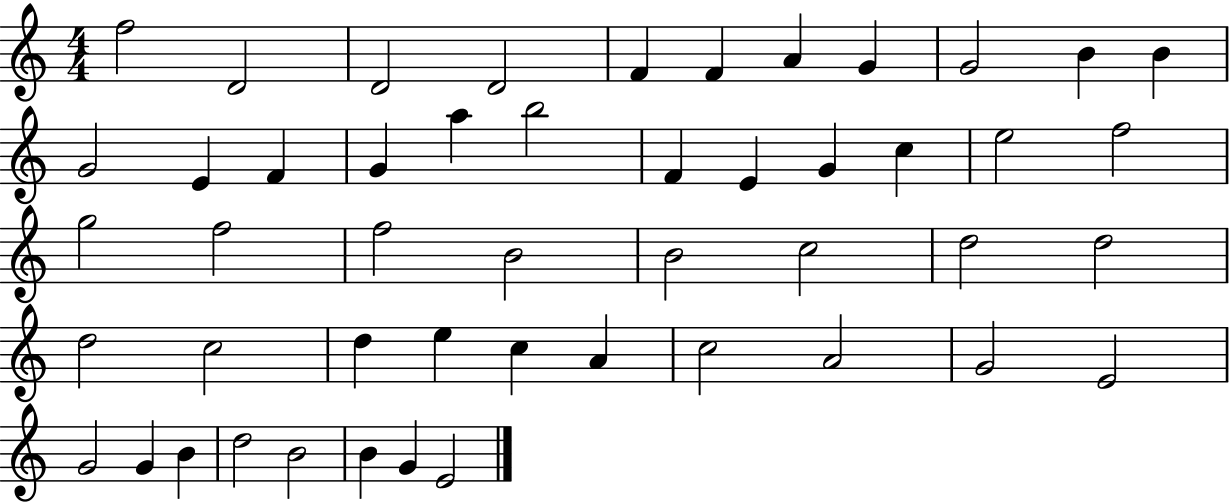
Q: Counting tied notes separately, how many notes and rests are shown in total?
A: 49